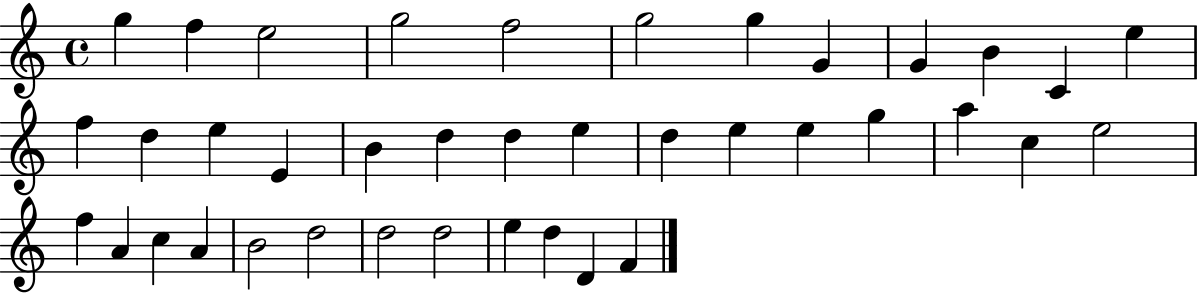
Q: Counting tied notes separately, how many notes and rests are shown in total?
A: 39